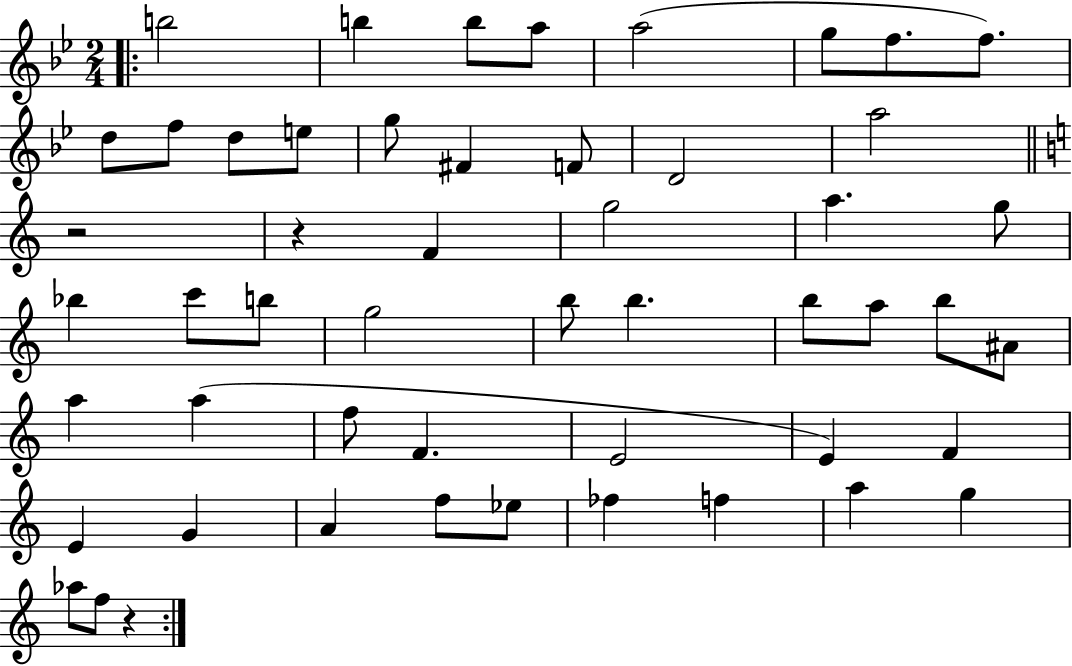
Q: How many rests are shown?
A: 3